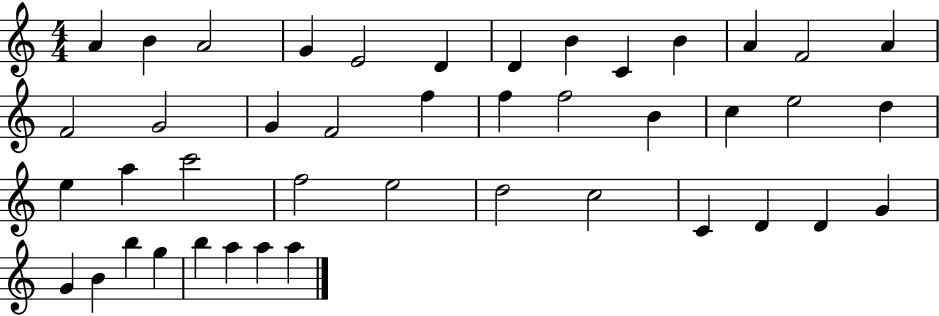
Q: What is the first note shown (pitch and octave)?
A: A4